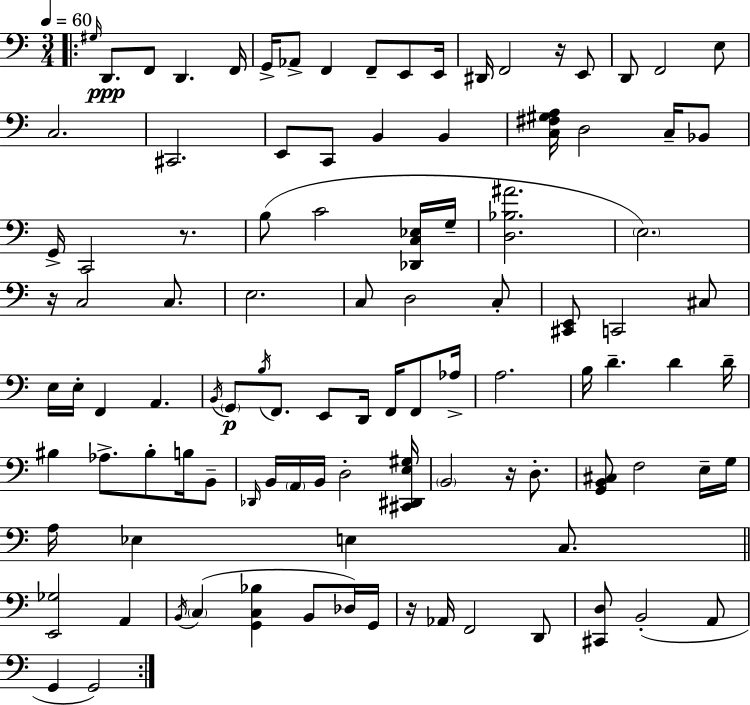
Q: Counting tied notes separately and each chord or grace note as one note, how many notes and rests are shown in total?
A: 104